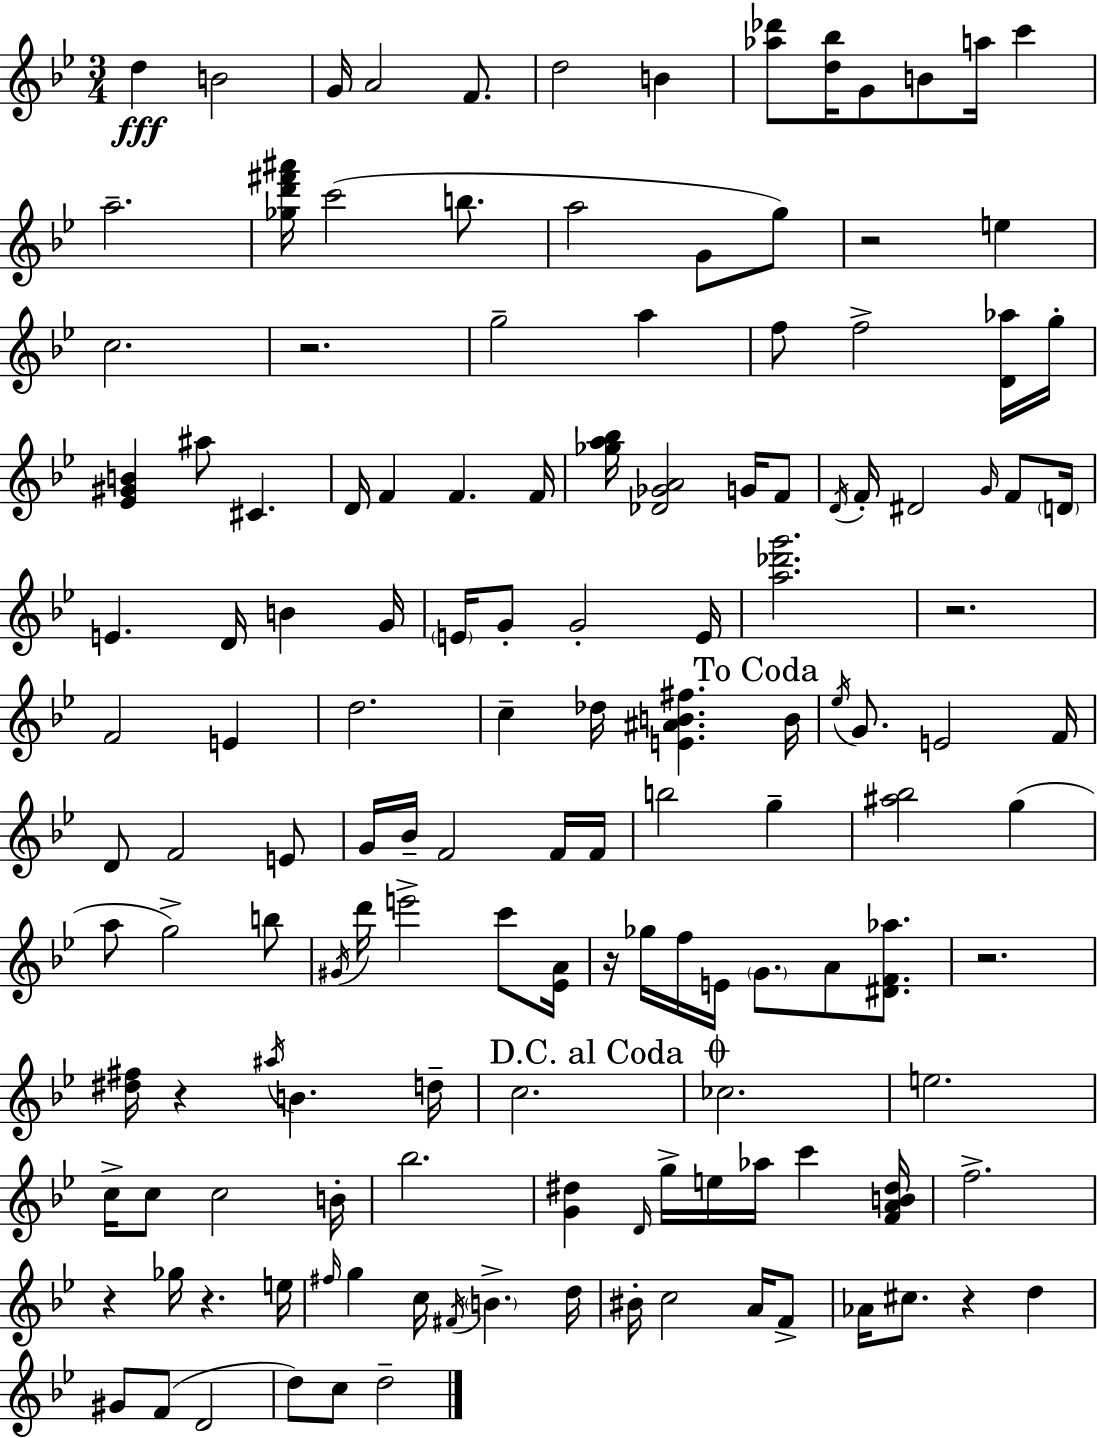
X:1
T:
M:3/4
L:1/8
K:Bb
!fff!d2 =B4 | G/2 A4 F3/2 | d4 =B2 | [_a_d'] [=db]/2 G =B =a/2 c'2 |
!tenuto!a6 | [_gd'^f'^a']/2 (c'4 =b3/2 | a4 G g) | z4 =e2 |
c6 | z6 | !tenuto!g4 a2 | f !accent!f4 [D_a]/2 .g/2 |
[E^G=B]2 ^a ^C3 | D/2 F2 F3 F/2 | [_gab]/2 [_D_GA]4 =G/2 F | {/D/2} .F/2 ^D4 {G/2} F =D/2 |
=E3 D/2 =B2 G/2 | =E/2 .G .G4 =E/2 | [a_d'g']6 | z6 |
F4 =E2 | d6 | !tenuto!c2 _d/2 [=E^A=B^f]3 =B/2 "^To Coda"| {/e/2} G3/2 =E4 F/2 |
D F4 =E | G/2 !tenuto!B/2 F4 F/2 F/2 | =b4 !tenuto!g2 | [^ab]4 (g2 |
a !accent!g4) =b | {/^G/2} d'/2 !accent!=e'4 c' [_EA]/2 | z/2 _g/2 f/2 =E/2 =G3/2 A [^DF_a]3/2 | z6 |
[^d^f]/2 z2 {/^a/2} =B3 !tenuto!=d/2 | c6 "^D.C. al Coda"| !coda!_c6 | =e6 |
!accent!c/2 c c4 .=B/2 | b6 | [G^d]2 {=D/2} !accent!g/2 =e/2 _a/2 c'2 [F=A=B^d]/2 | !accent!f6 |
z2 _g/2 z3 =e/2 | {^f/2} g2 c/2 {/^F/2} !accent!=B3 d/2 | .^B/2 c4 A/2 !accent!F | _A/2 ^c3/2 z2 d2 |
^G (F D4 | d) c !tenuto!d4 |]